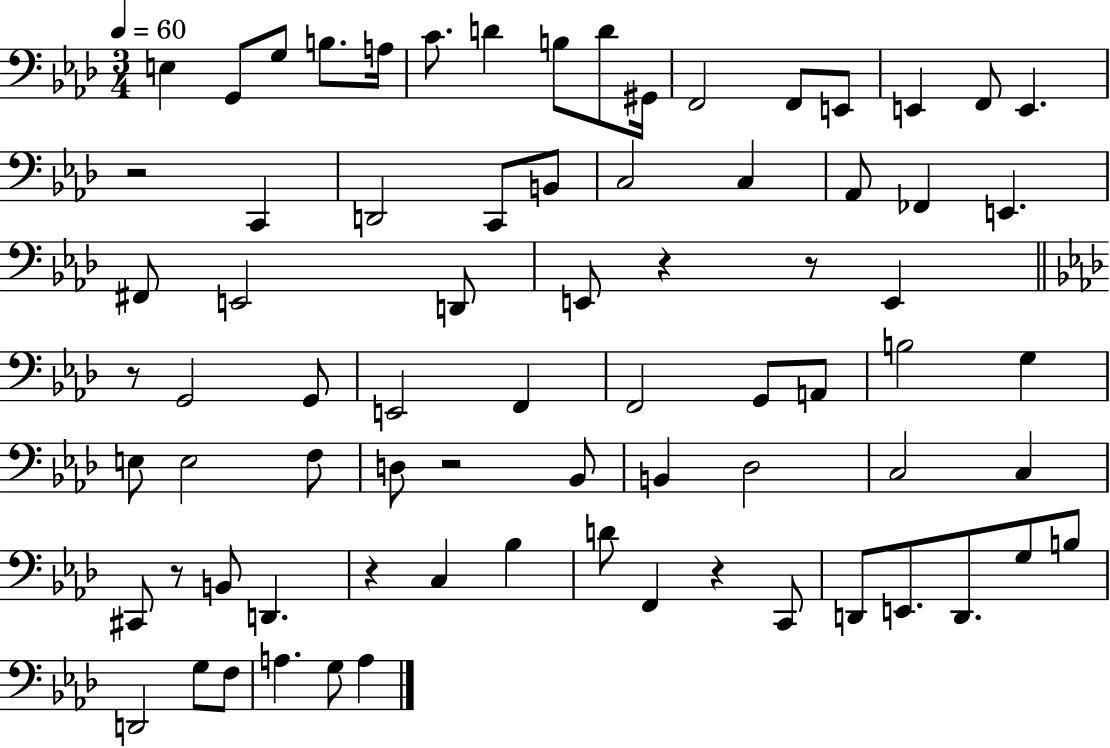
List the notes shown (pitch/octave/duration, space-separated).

E3/q G2/e G3/e B3/e. A3/s C4/e. D4/q B3/e D4/e G#2/s F2/h F2/e E2/e E2/q F2/e E2/q. R/h C2/q D2/h C2/e B2/e C3/h C3/q Ab2/e Fb2/q E2/q. F#2/e E2/h D2/e E2/e R/q R/e E2/q R/e G2/h G2/e E2/h F2/q F2/h G2/e A2/e B3/h G3/q E3/e E3/h F3/e D3/e R/h Bb2/e B2/q Db3/h C3/h C3/q C#2/e R/e B2/e D2/q. R/q C3/q Bb3/q D4/e F2/q R/q C2/e D2/e E2/e. D2/e. G3/e B3/e D2/h G3/e F3/e A3/q. G3/e A3/q